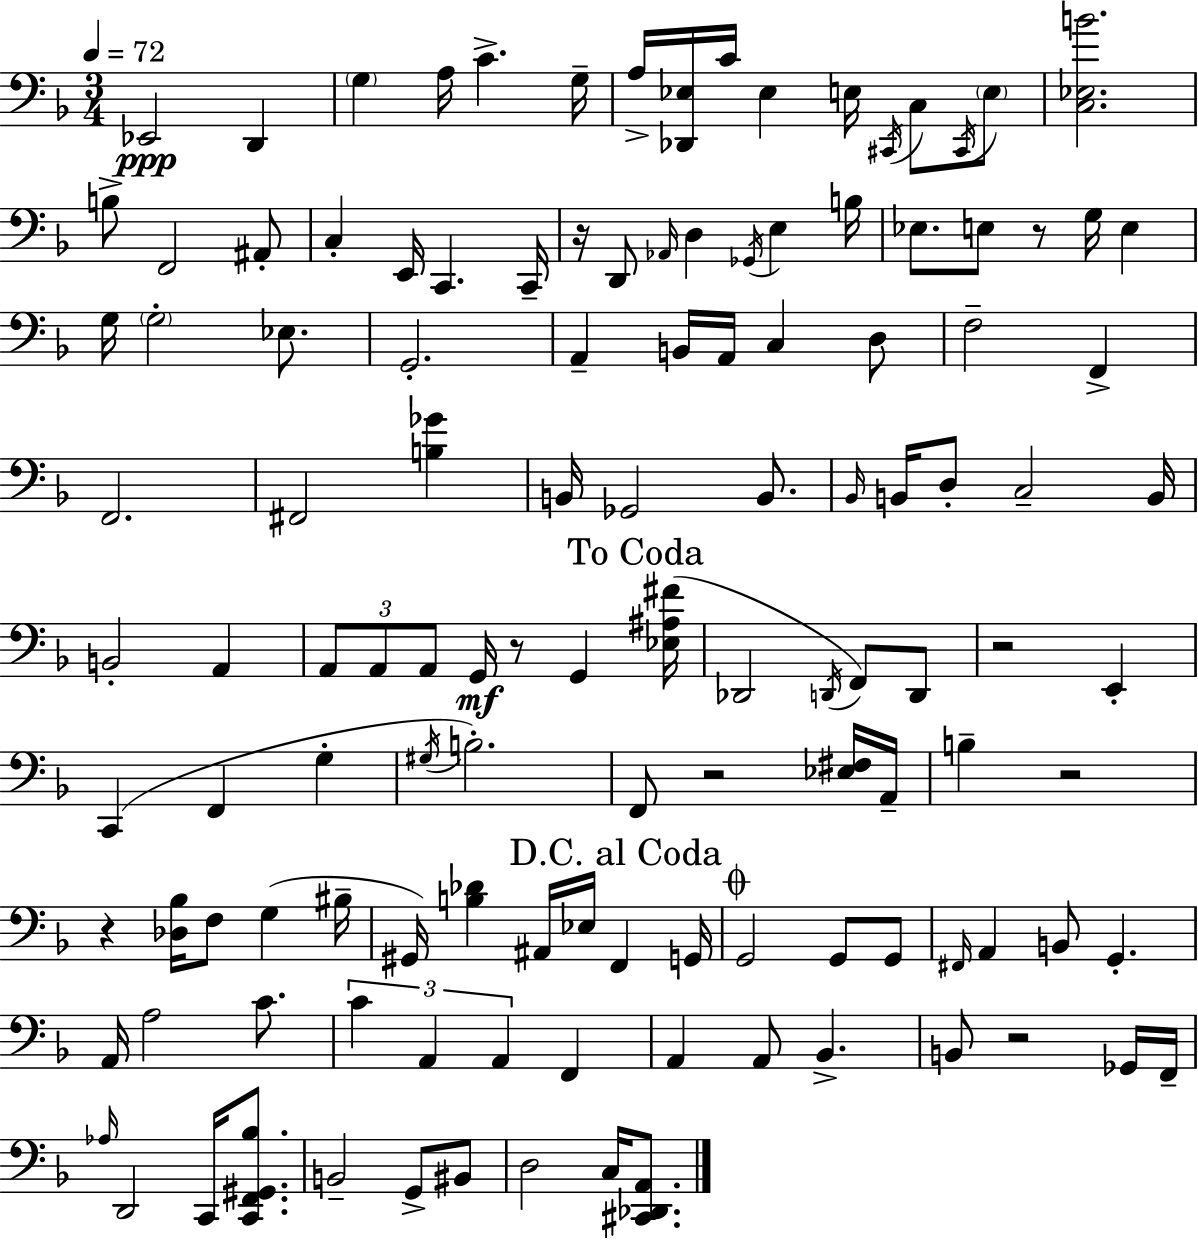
X:1
T:
M:3/4
L:1/8
Q:1/4=72
K:Dm clef=bass
!ppp!_E,,4 D,,2 | G,2 A,/2 !accent!C3 !tenuto!G,/2 | !accent!A,/2 [_D,,_E,]/2 C/2 _E,2 =E,/2 {/^C,,/2} =C, {/^C,,/2} =E, | [C,_E,=B]6 |
!accent!=B, F,,4 .^A,, | .C,2 E,,/2 C,,3 !tenuto!C,,/2 | z/2 D,, {_A,,/2} D,2 {/_G,,/2} E,2 =B,/2 | _E,3/2 =E, z G,/2 =E,2 |
G,/2 .G,4 _E,3/2 | .G,,6 | !tenuto!A,,2 =B,,/2 A,,/2 C,2 D, | !tenuto!F,4 !accent!F,,2 |
F,,6 | ^F,,4 [=B,_G]2 | =B,,/2 _G,,4 =B,,3/2 | {B,,/2} =B,,/2 .D, !tenuto!C,4 =B,,/2 |
.=B,,4 A,,2 | (3A,, A,, A,, !mf!G,,/2 z G,,2 ([_E,^A,^F]/2 "^To Coda"| _D,,4 {/=D,,/2} F,,) =D,, | z4 .E,,2 |
(C,,2 F,,2 .G,2 | {/^G,/2} .=B,6) | F,, z4 [_E,^F,]/2 !tenuto!A,,/2 | !tenuto!=B,2 z4 |
z2 [_D,B,]/2 F, (G,2 !tenuto!^B,/2 | ^G,,/2) [=B,_D]2 ^A,,/2 _E,/2 F,,2 =G,,/2 "^D.C. al Coda"| !coda!G,,4 G,, G,, | {^F,,/2} A,,2 =B,, .G,,3 |
A,,/2 A,4 C3/2 | (3C2 A,,2 A,,2 F,,2 | A,,2 A,, !accent!B,,3 | =B,, z4 _G,,/2 !tenuto!F,,/2 |
{_A,/2} D,,4 C,,/2 [C,,F,,^G,,B,]3/2 | !tenuto!=B,,4 !accent!G,, ^B,, | D,4 C,/2 [^C,,_D,,A,,]3/2 |]